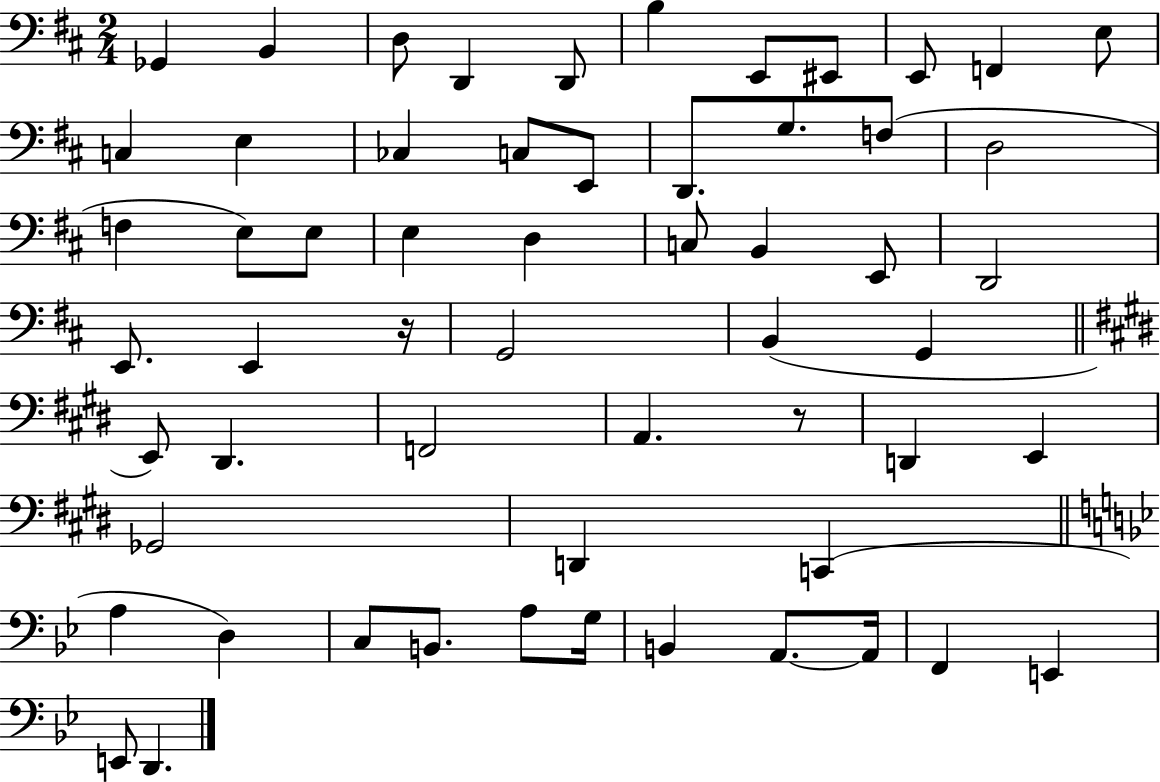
X:1
T:
M:2/4
L:1/8
K:D clef=bass
_G,,2 B,,2 | D, D,,2 D,, | B,2 E,, ^E,, | E,, =F,,2 E, |
=C,2 E,2 | _C,2 =C, E,, | D,,3/2 G,3/2 (=F, | D,4 |
=F,2 E,) E, | E,2 D,2 | =C, B,,2 E,, | D,,4 |
E,,3/2 E,,2 z/2 | G,,4 | (B,,2 G,,2 ||
K:E clef=bass
E,,) D,,3 | =F,,4 | A,,3 z | =D,,2 E,,2 |
_G,,4 | =D,,2 (=C,,2 ||
K:Bb clef=bass
A,2 D,2) | C, =B,,3/2 A, G,/2 | =B,,2 A,,3/2- A,,/2 | F,,2 =E,,2 |
=E,, D,,3 |]